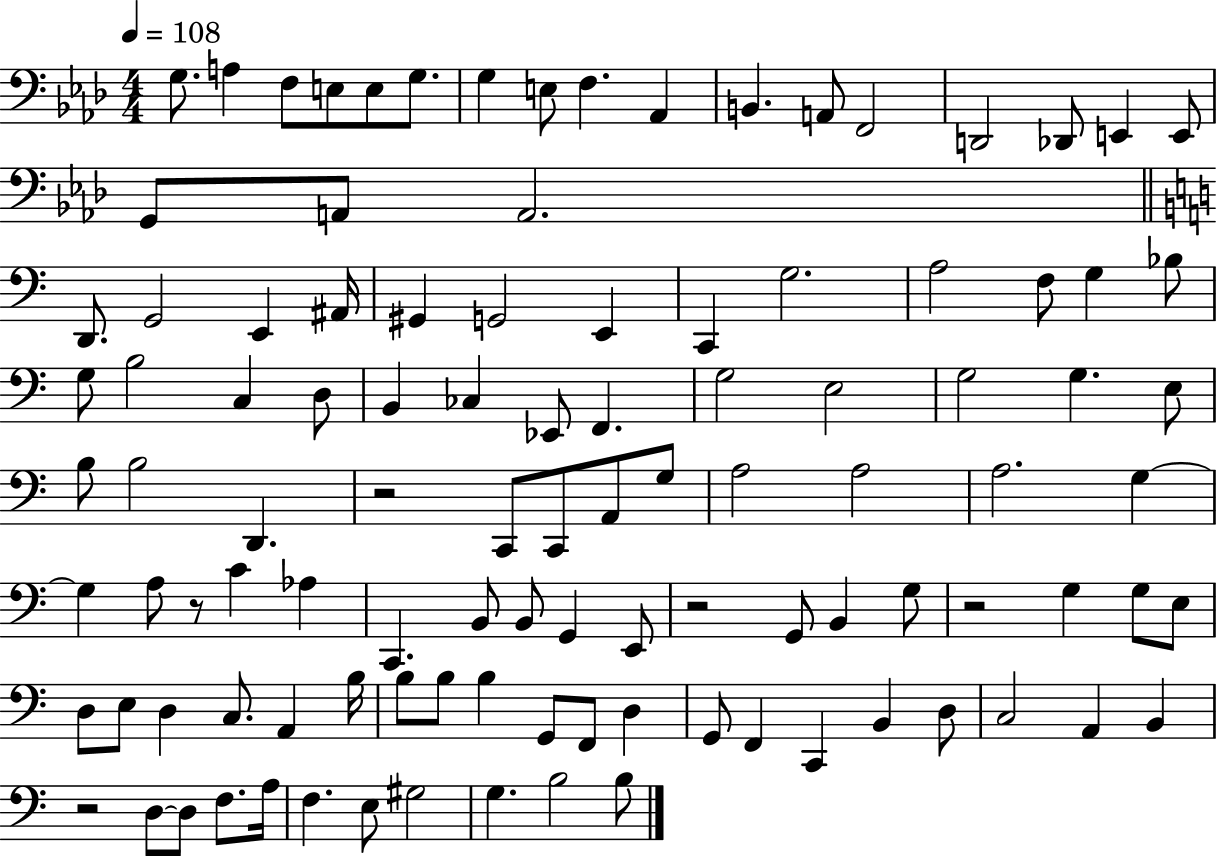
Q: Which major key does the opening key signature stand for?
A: Ab major